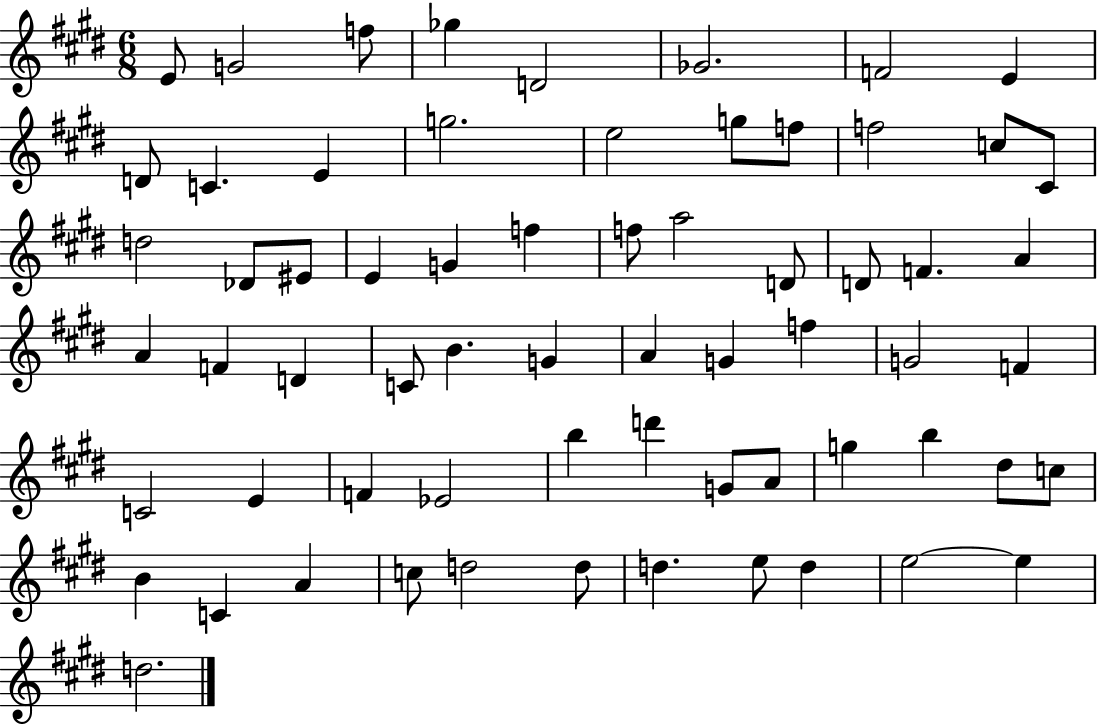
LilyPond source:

{
  \clef treble
  \numericTimeSignature
  \time 6/8
  \key e \major
  e'8 g'2 f''8 | ges''4 d'2 | ges'2. | f'2 e'4 | \break d'8 c'4. e'4 | g''2. | e''2 g''8 f''8 | f''2 c''8 cis'8 | \break d''2 des'8 eis'8 | e'4 g'4 f''4 | f''8 a''2 d'8 | d'8 f'4. a'4 | \break a'4 f'4 d'4 | c'8 b'4. g'4 | a'4 g'4 f''4 | g'2 f'4 | \break c'2 e'4 | f'4 ees'2 | b''4 d'''4 g'8 a'8 | g''4 b''4 dis''8 c''8 | \break b'4 c'4 a'4 | c''8 d''2 d''8 | d''4. e''8 d''4 | e''2~ e''4 | \break d''2. | \bar "|."
}